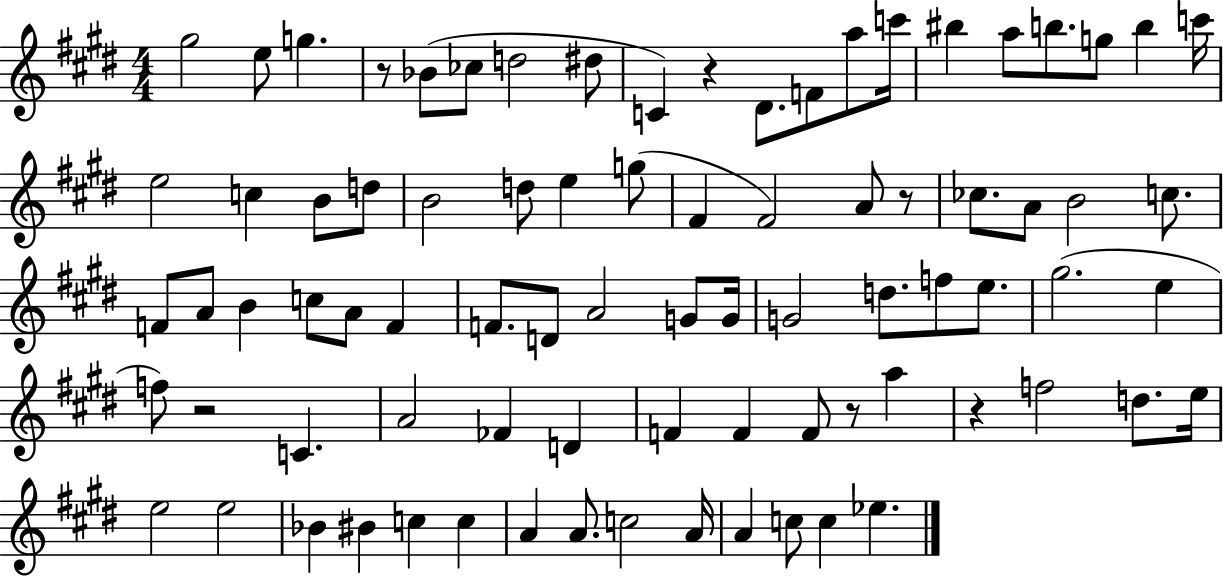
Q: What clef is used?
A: treble